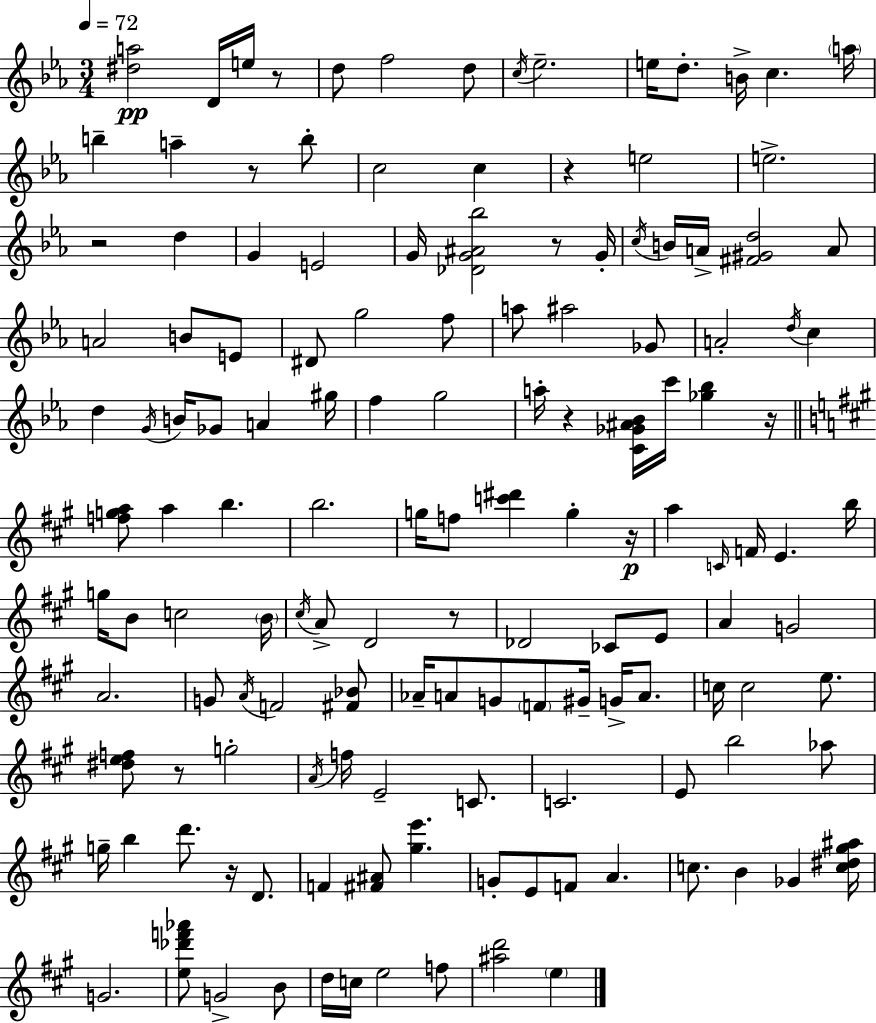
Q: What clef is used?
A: treble